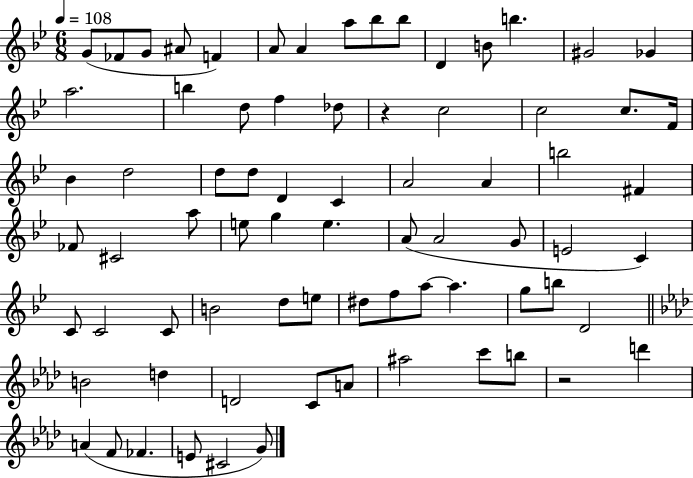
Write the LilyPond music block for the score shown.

{
  \clef treble
  \numericTimeSignature
  \time 6/8
  \key bes \major
  \tempo 4 = 108
  g'8( fes'8 g'8 ais'8 f'4) | a'8 a'4 a''8 bes''8 bes''8 | d'4 b'8 b''4. | gis'2 ges'4 | \break a''2. | b''4 d''8 f''4 des''8 | r4 c''2 | c''2 c''8. f'16 | \break bes'4 d''2 | d''8 d''8 d'4 c'4 | a'2 a'4 | b''2 fis'4 | \break fes'8 cis'2 a''8 | e''8 g''4 e''4. | a'8( a'2 g'8 | e'2 c'4) | \break c'8 c'2 c'8 | b'2 d''8 e''8 | dis''8 f''8 a''8~ a''4. | g''8 b''8 d'2 | \break \bar "||" \break \key aes \major b'2 d''4 | d'2 c'8 a'8 | ais''2 c'''8 b''8 | r2 d'''4 | \break a'4( f'8 fes'4. | e'8 cis'2 g'8) | \bar "|."
}